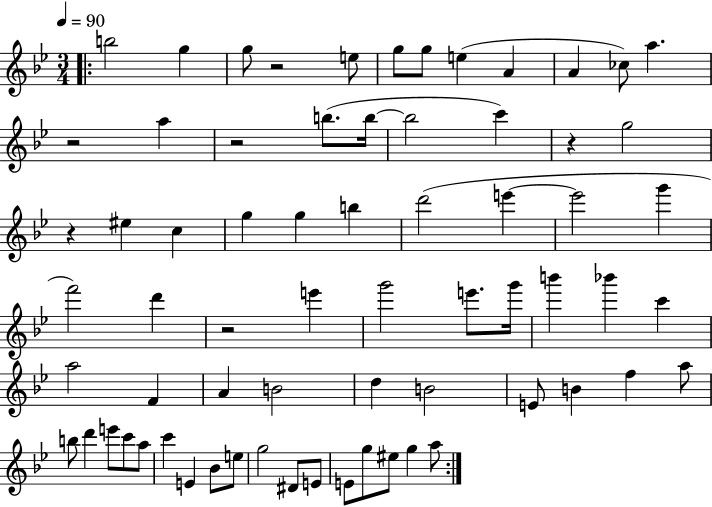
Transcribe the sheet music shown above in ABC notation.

X:1
T:
M:3/4
L:1/8
Q:1/4=90
K:Bb
|: =b4 g2 | g z4 =e | g g (=e2 A2 | A2 _c) a3 |
z4 a2 | z4 (=b3/2 =b/2- | =b4 c'2) | z2 g4 |
z2 ^e2 c2 | g2 g2 =b2 | (d'4 =e'2- | =e'4 g'2 |
f'4) d'2 | z4 =e'2 | g'4 =e'3/2 g'/2 | =b'2 _b'2 c'2 |
a4 F2 | A2 =B4 | d2 =B4 | =E =B2 f2 a |
=b d'2 =e' c' a | c'2 =E2 B =e | g4 ^D =E | =E g ^e g2 a :|